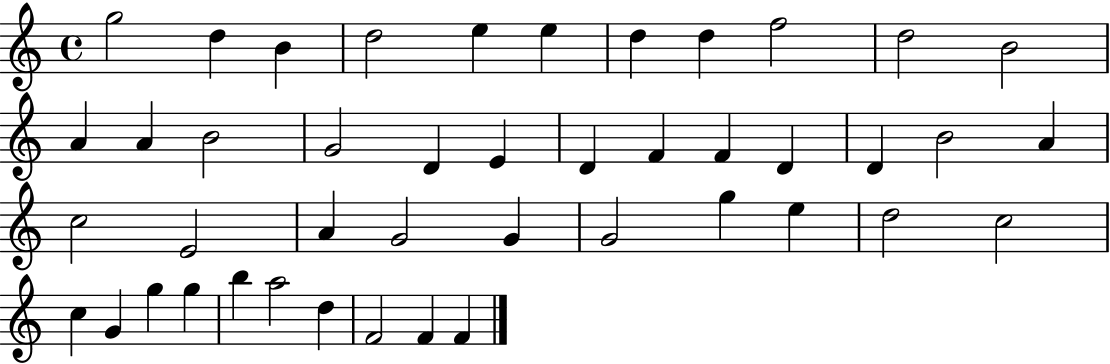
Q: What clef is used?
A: treble